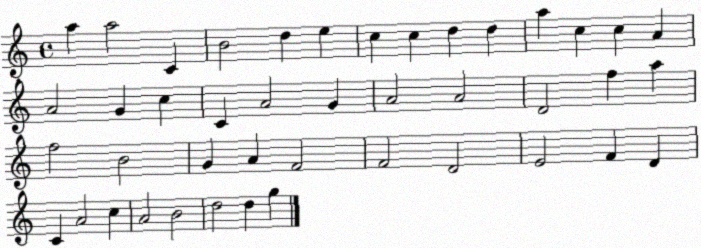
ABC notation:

X:1
T:
M:C
L:1/8
K:C
a2 a4 C2 | B4 d2 e2 | c2 c2 d2 d2 | a2 c2 c2 A2 |
A4 G2 c2 | C2 A4 G2 | A4 A4 | D4 f2 a2 |
f4 B4 | G2 A2 F4 | F4 D4 | E4 F2 D2 |
C2 A4 c2 | A4 B4 | d4 d2 g2 |]